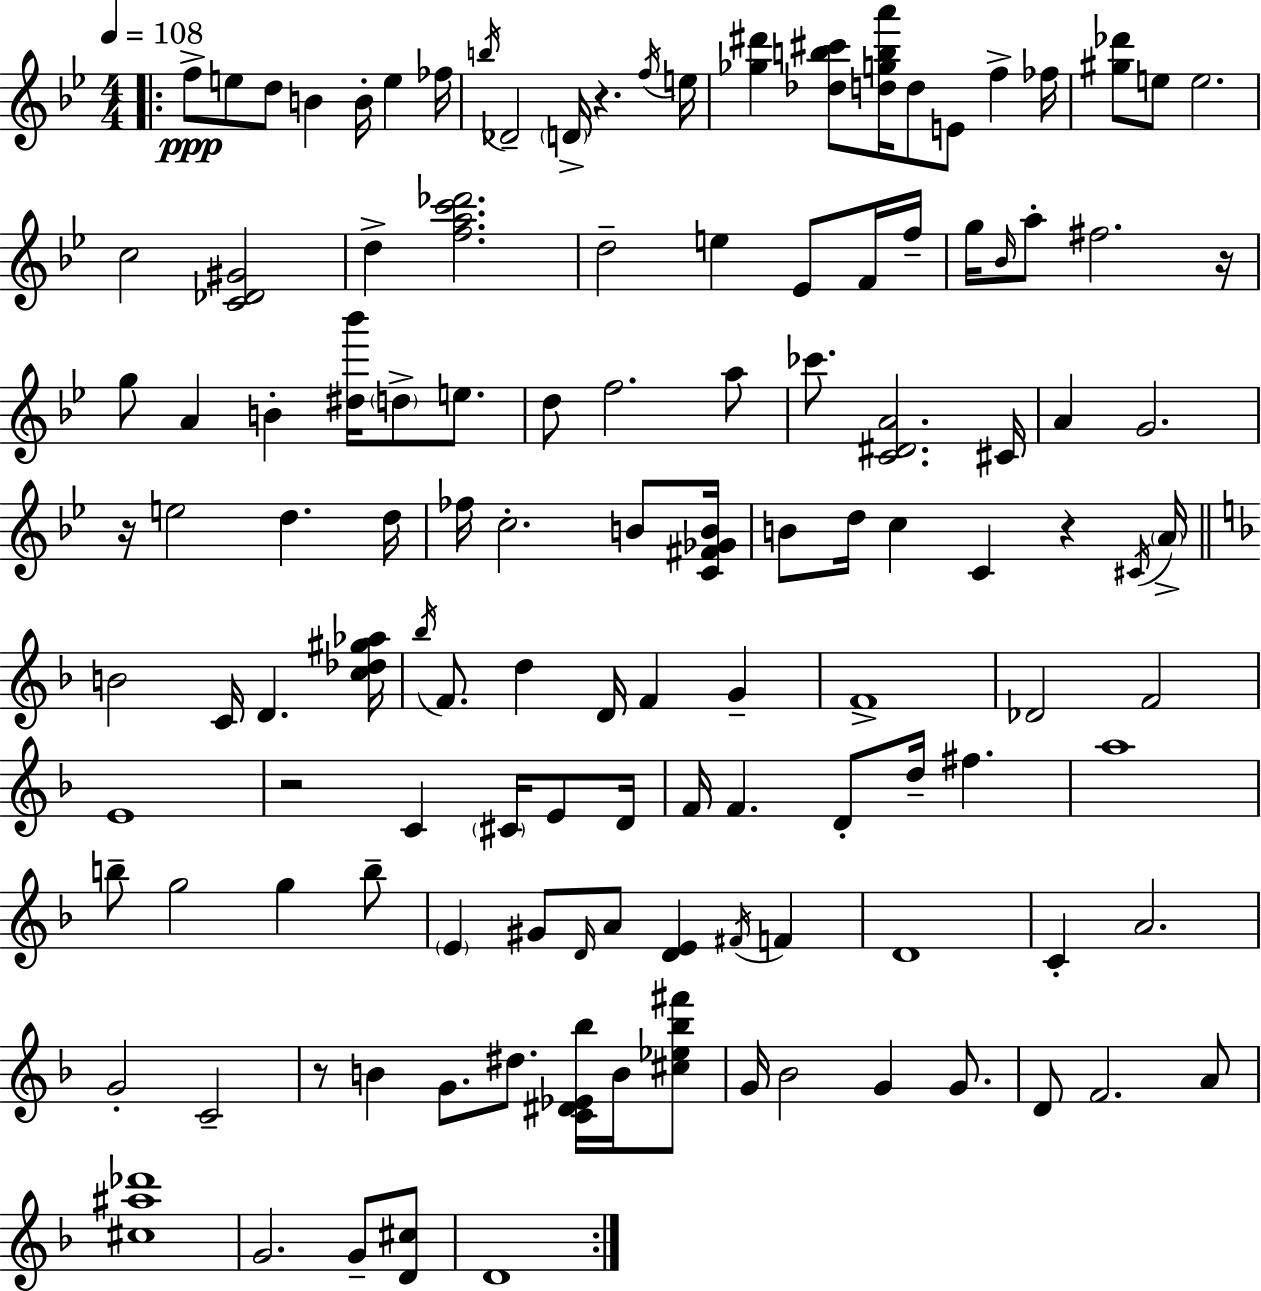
{
  \clef treble
  \numericTimeSignature
  \time 4/4
  \key bes \major
  \tempo 4 = 108
  \repeat volta 2 { \bar ".|:" f''8->\ppp e''8 d''8 b'4 b'16-. e''4 fes''16 | \acciaccatura { b''16 } des'2-- \parenthesize d'16-> r4. \acciaccatura { f''16 } e''16 | <ges'' dis'''>4 <des'' b'' cis'''>8 <d'' g'' b'' a'''>16 d''8 e'8 f''4-> fes''16 | <gis'' des'''>8 e''8 e''2. | \break c''2 <c' des' gis'>2 | d''4-> <f'' a'' c''' des'''>2. | d''2-- e''4 ees'8 f'16 f''16-- | g''16 \grace { bes'16 } a''8-. fis''2. r16 | \break g''8 a'4 b'4-. <dis'' bes'''>16 \parenthesize d''8-> e''8. | d''8 f''2. a''8 | ces'''8. <c' dis' a'>2. cis'16 | a'4 g'2. | \break r16 e''2 d''4. d''16 | fes''16 c''2.-. b'8 <c' fis' ges' b'>16 | b'8 d''16 c''4 c'4 r4 \acciaccatura { cis'16 } \parenthesize a'16-> | \bar "||" \break \key f \major b'2 c'16 d'4. <c'' des'' gis'' aes''>16 | \acciaccatura { bes''16 } f'8. d''4 d'16 f'4 g'4-- | f'1-> | des'2 f'2 | \break e'1 | r2 c'4 \parenthesize cis'16 e'8 d'16 | f'16 f'4. d'8-. d''16-- fis''4. | a''1 | \break b''8-- g''2 g''4 b''8-- | \parenthesize e'4 gis'8 \grace { d'16 } a'8 <d' e'>4 \acciaccatura { fis'16 } f'4 | d'1 | c'4-. a'2. | \break g'2-. c'2-- | r8 b'4 g'8. dis''8. <c' dis' ees' bes''>16 b'16 <cis'' ees'' bes'' fis'''>8 | g'16 bes'2 g'4 g'8. | d'8 f'2. a'8 | \break <cis'' ais'' des'''>1 | g'2. g'8-- <d' cis''>8 | d'1 | }
}